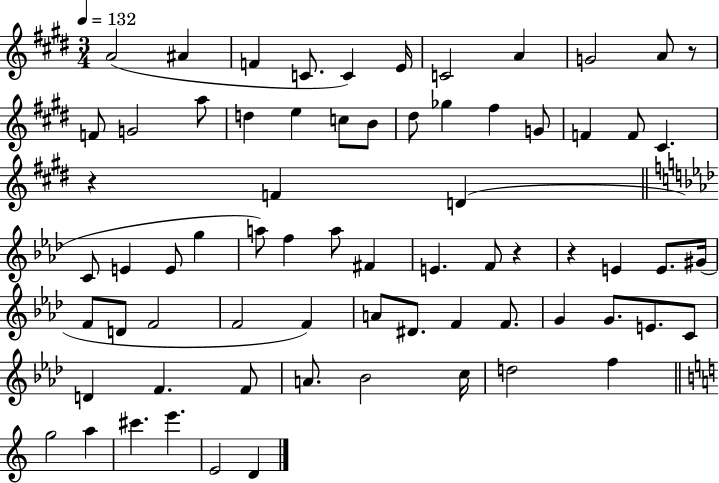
A4/h A#4/q F4/q C4/e. C4/q E4/s C4/h A4/q G4/h A4/e R/e F4/e G4/h A5/e D5/q E5/q C5/e B4/e D#5/e Gb5/q F#5/q G4/e F4/q F4/e C#4/q. R/q F4/q D4/q C4/e E4/q E4/e G5/q A5/e F5/q A5/e F#4/q E4/q. F4/e R/q R/q E4/q E4/e. G#4/s F4/e D4/e F4/h F4/h F4/q A4/e D#4/e. F4/q F4/e. G4/q G4/e. E4/e. C4/e D4/q F4/q. F4/e A4/e. Bb4/h C5/s D5/h F5/q G5/h A5/q C#6/q. E6/q. E4/h D4/q